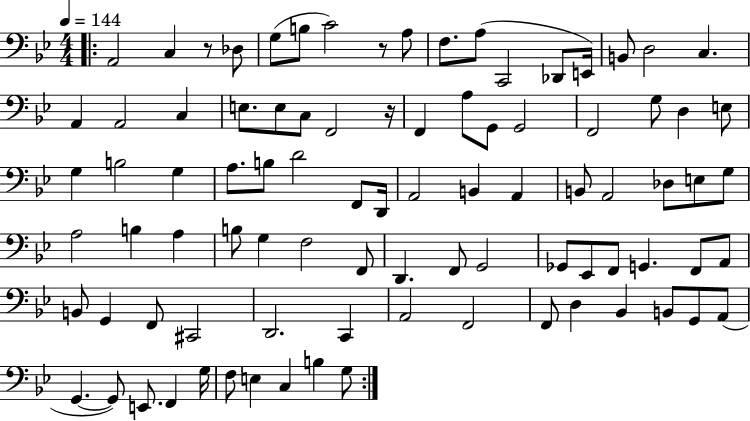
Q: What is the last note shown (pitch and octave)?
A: G3